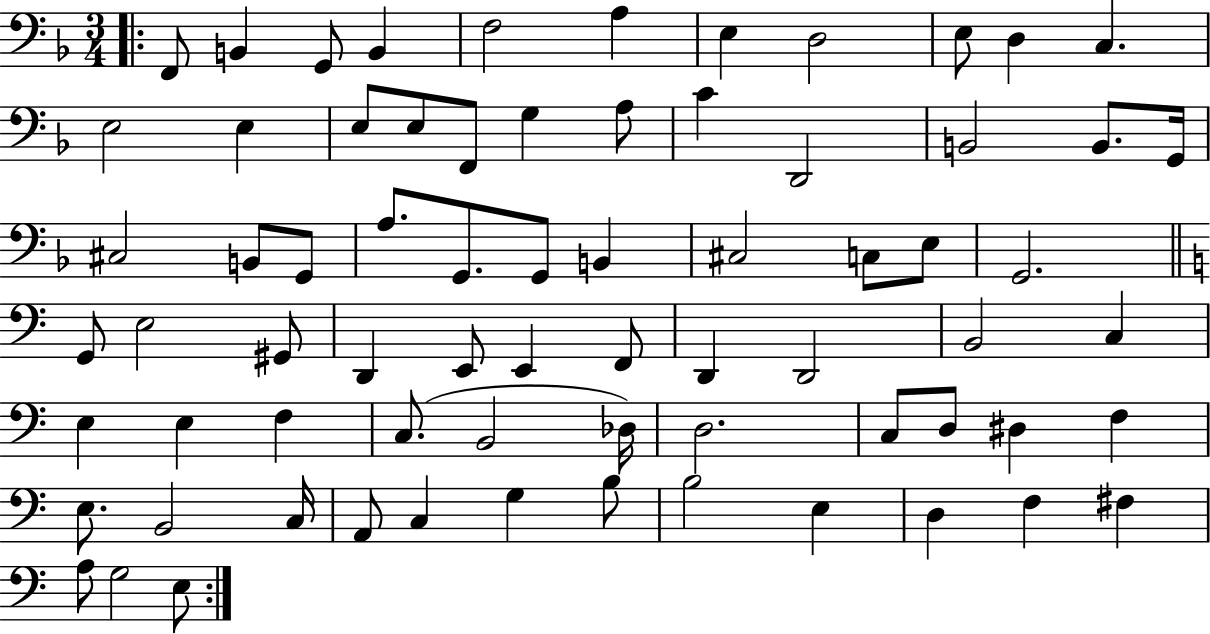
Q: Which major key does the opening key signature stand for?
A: F major